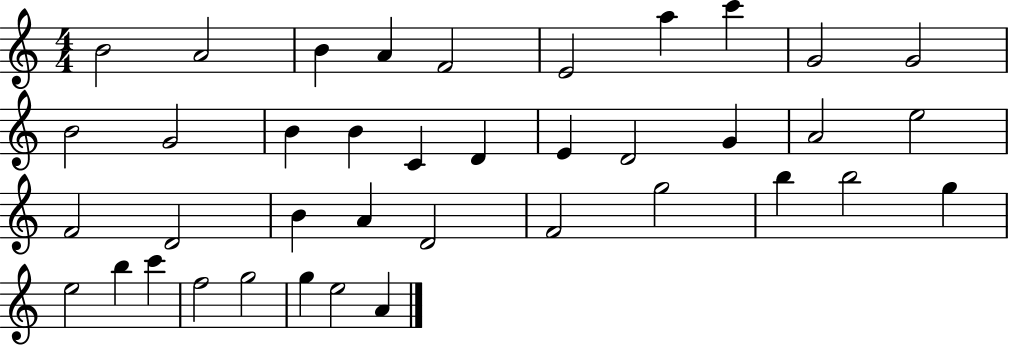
{
  \clef treble
  \numericTimeSignature
  \time 4/4
  \key c \major
  b'2 a'2 | b'4 a'4 f'2 | e'2 a''4 c'''4 | g'2 g'2 | \break b'2 g'2 | b'4 b'4 c'4 d'4 | e'4 d'2 g'4 | a'2 e''2 | \break f'2 d'2 | b'4 a'4 d'2 | f'2 g''2 | b''4 b''2 g''4 | \break e''2 b''4 c'''4 | f''2 g''2 | g''4 e''2 a'4 | \bar "|."
}